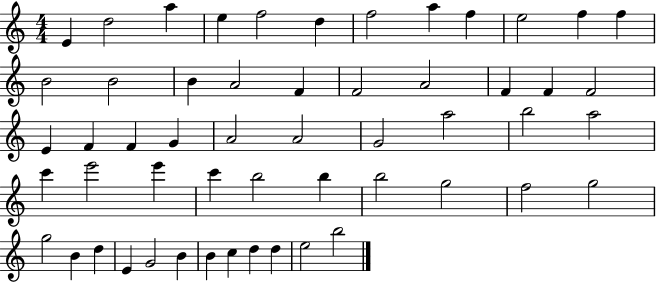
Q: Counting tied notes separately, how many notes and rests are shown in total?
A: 54